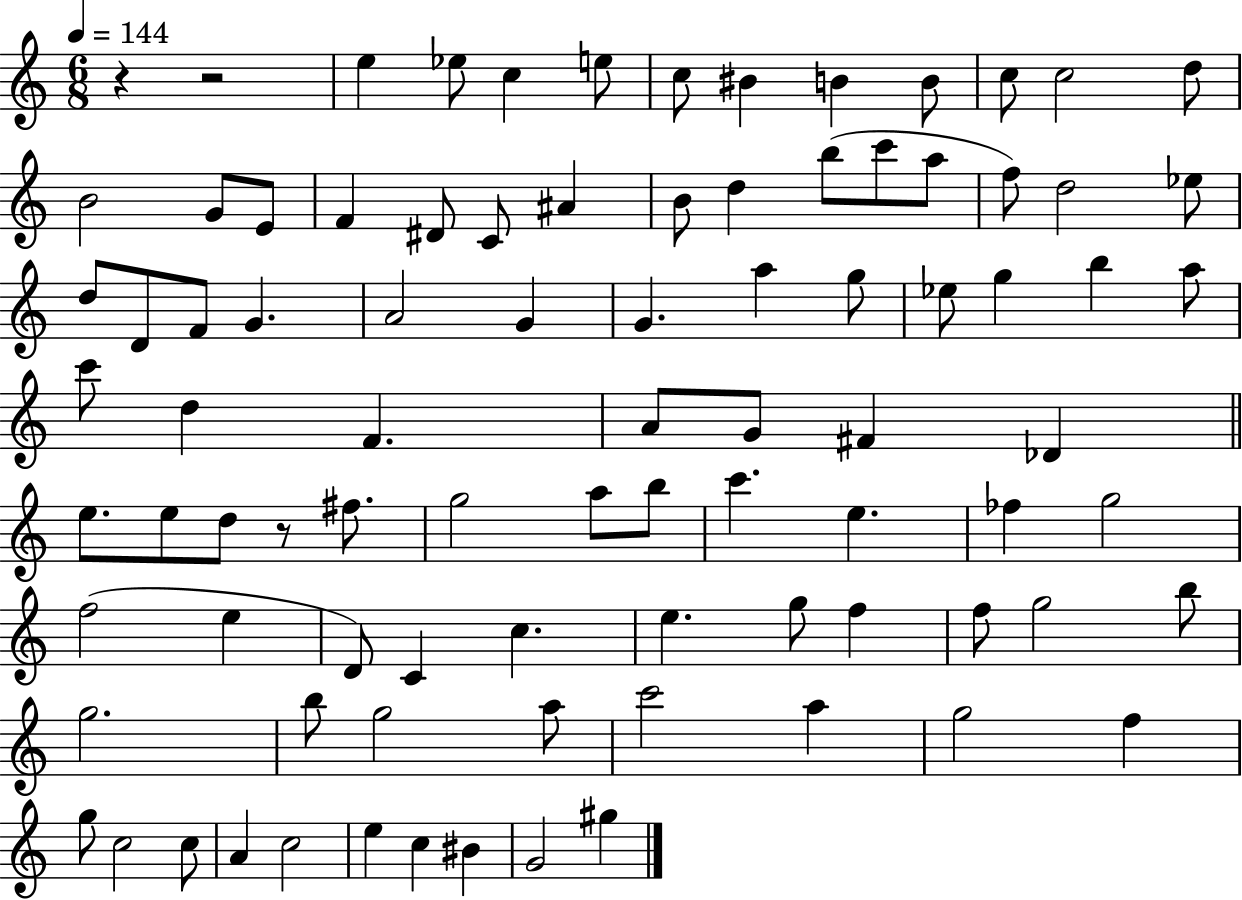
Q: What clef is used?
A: treble